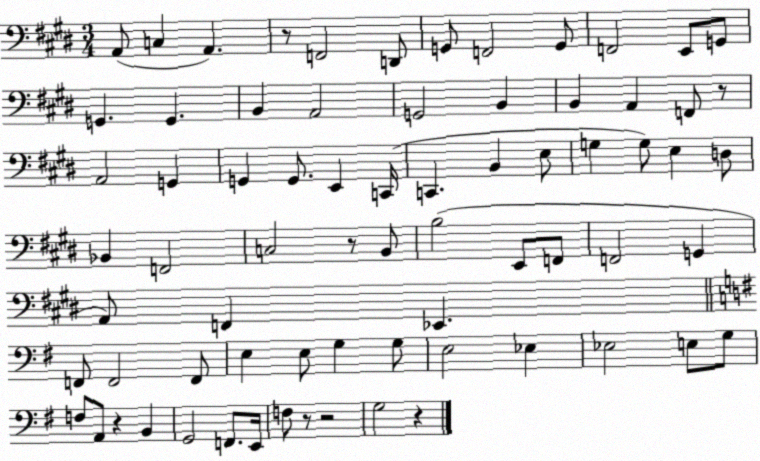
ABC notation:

X:1
T:
M:3/4
L:1/8
K:E clef=bass
(A,, =C,2 A,,3) | z =F,,4 =D,, | =G,, =F,,4 =G,, | =F,,4 E,, =G,, |
=G,,3 =G,,3 | B,,2 A,,4 | =G,,4 B,,2 | B,,2 A,,2 =F,, z |
A,,4 =G,,2 | =G,,2 =G,,3/2 E,,2 (=C,,/2 | =C,,3 B,,2 E, | =G,2 =G,) E,2 =D, |
_B,,2 =F,,4 | =C,4 z B,, | (B,4 E,, =F,, | =F,,4 =G,,2 |
A,,) =F,,2 _E,,3 ||
K:G clef=bass
=F,, =F,,4 =F,, | E,2 E, G,2 G, | E,4 _E,2 | _E,4 =E, G, |
=F, A,, z2 B,,2 | G,,4 =F,,3/2 E,,/2 | =F, z z4 | G,4 z2 |]